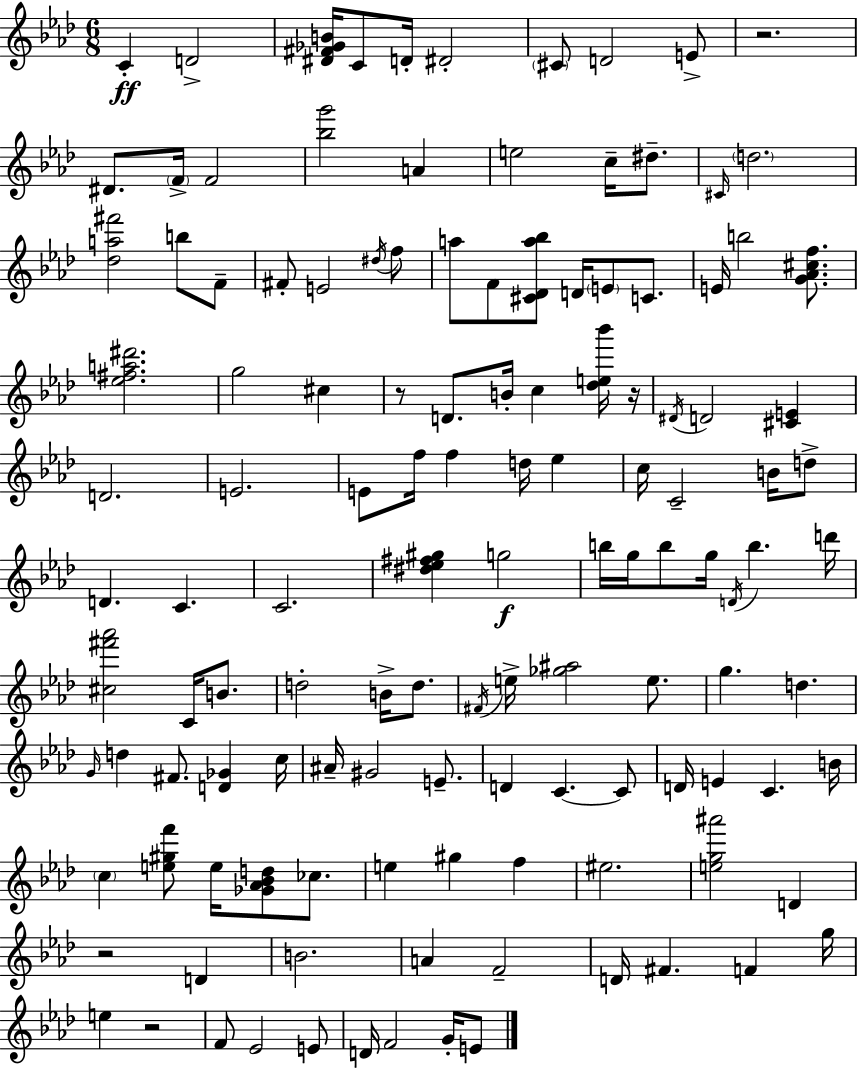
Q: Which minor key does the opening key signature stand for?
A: F minor